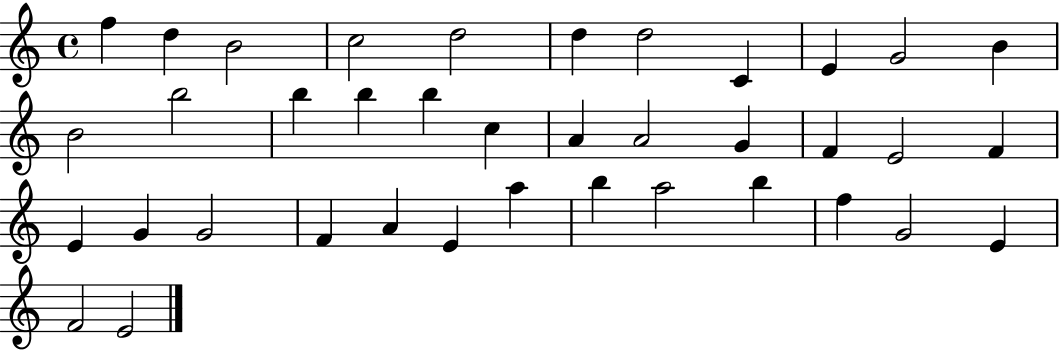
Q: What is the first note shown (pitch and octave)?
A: F5